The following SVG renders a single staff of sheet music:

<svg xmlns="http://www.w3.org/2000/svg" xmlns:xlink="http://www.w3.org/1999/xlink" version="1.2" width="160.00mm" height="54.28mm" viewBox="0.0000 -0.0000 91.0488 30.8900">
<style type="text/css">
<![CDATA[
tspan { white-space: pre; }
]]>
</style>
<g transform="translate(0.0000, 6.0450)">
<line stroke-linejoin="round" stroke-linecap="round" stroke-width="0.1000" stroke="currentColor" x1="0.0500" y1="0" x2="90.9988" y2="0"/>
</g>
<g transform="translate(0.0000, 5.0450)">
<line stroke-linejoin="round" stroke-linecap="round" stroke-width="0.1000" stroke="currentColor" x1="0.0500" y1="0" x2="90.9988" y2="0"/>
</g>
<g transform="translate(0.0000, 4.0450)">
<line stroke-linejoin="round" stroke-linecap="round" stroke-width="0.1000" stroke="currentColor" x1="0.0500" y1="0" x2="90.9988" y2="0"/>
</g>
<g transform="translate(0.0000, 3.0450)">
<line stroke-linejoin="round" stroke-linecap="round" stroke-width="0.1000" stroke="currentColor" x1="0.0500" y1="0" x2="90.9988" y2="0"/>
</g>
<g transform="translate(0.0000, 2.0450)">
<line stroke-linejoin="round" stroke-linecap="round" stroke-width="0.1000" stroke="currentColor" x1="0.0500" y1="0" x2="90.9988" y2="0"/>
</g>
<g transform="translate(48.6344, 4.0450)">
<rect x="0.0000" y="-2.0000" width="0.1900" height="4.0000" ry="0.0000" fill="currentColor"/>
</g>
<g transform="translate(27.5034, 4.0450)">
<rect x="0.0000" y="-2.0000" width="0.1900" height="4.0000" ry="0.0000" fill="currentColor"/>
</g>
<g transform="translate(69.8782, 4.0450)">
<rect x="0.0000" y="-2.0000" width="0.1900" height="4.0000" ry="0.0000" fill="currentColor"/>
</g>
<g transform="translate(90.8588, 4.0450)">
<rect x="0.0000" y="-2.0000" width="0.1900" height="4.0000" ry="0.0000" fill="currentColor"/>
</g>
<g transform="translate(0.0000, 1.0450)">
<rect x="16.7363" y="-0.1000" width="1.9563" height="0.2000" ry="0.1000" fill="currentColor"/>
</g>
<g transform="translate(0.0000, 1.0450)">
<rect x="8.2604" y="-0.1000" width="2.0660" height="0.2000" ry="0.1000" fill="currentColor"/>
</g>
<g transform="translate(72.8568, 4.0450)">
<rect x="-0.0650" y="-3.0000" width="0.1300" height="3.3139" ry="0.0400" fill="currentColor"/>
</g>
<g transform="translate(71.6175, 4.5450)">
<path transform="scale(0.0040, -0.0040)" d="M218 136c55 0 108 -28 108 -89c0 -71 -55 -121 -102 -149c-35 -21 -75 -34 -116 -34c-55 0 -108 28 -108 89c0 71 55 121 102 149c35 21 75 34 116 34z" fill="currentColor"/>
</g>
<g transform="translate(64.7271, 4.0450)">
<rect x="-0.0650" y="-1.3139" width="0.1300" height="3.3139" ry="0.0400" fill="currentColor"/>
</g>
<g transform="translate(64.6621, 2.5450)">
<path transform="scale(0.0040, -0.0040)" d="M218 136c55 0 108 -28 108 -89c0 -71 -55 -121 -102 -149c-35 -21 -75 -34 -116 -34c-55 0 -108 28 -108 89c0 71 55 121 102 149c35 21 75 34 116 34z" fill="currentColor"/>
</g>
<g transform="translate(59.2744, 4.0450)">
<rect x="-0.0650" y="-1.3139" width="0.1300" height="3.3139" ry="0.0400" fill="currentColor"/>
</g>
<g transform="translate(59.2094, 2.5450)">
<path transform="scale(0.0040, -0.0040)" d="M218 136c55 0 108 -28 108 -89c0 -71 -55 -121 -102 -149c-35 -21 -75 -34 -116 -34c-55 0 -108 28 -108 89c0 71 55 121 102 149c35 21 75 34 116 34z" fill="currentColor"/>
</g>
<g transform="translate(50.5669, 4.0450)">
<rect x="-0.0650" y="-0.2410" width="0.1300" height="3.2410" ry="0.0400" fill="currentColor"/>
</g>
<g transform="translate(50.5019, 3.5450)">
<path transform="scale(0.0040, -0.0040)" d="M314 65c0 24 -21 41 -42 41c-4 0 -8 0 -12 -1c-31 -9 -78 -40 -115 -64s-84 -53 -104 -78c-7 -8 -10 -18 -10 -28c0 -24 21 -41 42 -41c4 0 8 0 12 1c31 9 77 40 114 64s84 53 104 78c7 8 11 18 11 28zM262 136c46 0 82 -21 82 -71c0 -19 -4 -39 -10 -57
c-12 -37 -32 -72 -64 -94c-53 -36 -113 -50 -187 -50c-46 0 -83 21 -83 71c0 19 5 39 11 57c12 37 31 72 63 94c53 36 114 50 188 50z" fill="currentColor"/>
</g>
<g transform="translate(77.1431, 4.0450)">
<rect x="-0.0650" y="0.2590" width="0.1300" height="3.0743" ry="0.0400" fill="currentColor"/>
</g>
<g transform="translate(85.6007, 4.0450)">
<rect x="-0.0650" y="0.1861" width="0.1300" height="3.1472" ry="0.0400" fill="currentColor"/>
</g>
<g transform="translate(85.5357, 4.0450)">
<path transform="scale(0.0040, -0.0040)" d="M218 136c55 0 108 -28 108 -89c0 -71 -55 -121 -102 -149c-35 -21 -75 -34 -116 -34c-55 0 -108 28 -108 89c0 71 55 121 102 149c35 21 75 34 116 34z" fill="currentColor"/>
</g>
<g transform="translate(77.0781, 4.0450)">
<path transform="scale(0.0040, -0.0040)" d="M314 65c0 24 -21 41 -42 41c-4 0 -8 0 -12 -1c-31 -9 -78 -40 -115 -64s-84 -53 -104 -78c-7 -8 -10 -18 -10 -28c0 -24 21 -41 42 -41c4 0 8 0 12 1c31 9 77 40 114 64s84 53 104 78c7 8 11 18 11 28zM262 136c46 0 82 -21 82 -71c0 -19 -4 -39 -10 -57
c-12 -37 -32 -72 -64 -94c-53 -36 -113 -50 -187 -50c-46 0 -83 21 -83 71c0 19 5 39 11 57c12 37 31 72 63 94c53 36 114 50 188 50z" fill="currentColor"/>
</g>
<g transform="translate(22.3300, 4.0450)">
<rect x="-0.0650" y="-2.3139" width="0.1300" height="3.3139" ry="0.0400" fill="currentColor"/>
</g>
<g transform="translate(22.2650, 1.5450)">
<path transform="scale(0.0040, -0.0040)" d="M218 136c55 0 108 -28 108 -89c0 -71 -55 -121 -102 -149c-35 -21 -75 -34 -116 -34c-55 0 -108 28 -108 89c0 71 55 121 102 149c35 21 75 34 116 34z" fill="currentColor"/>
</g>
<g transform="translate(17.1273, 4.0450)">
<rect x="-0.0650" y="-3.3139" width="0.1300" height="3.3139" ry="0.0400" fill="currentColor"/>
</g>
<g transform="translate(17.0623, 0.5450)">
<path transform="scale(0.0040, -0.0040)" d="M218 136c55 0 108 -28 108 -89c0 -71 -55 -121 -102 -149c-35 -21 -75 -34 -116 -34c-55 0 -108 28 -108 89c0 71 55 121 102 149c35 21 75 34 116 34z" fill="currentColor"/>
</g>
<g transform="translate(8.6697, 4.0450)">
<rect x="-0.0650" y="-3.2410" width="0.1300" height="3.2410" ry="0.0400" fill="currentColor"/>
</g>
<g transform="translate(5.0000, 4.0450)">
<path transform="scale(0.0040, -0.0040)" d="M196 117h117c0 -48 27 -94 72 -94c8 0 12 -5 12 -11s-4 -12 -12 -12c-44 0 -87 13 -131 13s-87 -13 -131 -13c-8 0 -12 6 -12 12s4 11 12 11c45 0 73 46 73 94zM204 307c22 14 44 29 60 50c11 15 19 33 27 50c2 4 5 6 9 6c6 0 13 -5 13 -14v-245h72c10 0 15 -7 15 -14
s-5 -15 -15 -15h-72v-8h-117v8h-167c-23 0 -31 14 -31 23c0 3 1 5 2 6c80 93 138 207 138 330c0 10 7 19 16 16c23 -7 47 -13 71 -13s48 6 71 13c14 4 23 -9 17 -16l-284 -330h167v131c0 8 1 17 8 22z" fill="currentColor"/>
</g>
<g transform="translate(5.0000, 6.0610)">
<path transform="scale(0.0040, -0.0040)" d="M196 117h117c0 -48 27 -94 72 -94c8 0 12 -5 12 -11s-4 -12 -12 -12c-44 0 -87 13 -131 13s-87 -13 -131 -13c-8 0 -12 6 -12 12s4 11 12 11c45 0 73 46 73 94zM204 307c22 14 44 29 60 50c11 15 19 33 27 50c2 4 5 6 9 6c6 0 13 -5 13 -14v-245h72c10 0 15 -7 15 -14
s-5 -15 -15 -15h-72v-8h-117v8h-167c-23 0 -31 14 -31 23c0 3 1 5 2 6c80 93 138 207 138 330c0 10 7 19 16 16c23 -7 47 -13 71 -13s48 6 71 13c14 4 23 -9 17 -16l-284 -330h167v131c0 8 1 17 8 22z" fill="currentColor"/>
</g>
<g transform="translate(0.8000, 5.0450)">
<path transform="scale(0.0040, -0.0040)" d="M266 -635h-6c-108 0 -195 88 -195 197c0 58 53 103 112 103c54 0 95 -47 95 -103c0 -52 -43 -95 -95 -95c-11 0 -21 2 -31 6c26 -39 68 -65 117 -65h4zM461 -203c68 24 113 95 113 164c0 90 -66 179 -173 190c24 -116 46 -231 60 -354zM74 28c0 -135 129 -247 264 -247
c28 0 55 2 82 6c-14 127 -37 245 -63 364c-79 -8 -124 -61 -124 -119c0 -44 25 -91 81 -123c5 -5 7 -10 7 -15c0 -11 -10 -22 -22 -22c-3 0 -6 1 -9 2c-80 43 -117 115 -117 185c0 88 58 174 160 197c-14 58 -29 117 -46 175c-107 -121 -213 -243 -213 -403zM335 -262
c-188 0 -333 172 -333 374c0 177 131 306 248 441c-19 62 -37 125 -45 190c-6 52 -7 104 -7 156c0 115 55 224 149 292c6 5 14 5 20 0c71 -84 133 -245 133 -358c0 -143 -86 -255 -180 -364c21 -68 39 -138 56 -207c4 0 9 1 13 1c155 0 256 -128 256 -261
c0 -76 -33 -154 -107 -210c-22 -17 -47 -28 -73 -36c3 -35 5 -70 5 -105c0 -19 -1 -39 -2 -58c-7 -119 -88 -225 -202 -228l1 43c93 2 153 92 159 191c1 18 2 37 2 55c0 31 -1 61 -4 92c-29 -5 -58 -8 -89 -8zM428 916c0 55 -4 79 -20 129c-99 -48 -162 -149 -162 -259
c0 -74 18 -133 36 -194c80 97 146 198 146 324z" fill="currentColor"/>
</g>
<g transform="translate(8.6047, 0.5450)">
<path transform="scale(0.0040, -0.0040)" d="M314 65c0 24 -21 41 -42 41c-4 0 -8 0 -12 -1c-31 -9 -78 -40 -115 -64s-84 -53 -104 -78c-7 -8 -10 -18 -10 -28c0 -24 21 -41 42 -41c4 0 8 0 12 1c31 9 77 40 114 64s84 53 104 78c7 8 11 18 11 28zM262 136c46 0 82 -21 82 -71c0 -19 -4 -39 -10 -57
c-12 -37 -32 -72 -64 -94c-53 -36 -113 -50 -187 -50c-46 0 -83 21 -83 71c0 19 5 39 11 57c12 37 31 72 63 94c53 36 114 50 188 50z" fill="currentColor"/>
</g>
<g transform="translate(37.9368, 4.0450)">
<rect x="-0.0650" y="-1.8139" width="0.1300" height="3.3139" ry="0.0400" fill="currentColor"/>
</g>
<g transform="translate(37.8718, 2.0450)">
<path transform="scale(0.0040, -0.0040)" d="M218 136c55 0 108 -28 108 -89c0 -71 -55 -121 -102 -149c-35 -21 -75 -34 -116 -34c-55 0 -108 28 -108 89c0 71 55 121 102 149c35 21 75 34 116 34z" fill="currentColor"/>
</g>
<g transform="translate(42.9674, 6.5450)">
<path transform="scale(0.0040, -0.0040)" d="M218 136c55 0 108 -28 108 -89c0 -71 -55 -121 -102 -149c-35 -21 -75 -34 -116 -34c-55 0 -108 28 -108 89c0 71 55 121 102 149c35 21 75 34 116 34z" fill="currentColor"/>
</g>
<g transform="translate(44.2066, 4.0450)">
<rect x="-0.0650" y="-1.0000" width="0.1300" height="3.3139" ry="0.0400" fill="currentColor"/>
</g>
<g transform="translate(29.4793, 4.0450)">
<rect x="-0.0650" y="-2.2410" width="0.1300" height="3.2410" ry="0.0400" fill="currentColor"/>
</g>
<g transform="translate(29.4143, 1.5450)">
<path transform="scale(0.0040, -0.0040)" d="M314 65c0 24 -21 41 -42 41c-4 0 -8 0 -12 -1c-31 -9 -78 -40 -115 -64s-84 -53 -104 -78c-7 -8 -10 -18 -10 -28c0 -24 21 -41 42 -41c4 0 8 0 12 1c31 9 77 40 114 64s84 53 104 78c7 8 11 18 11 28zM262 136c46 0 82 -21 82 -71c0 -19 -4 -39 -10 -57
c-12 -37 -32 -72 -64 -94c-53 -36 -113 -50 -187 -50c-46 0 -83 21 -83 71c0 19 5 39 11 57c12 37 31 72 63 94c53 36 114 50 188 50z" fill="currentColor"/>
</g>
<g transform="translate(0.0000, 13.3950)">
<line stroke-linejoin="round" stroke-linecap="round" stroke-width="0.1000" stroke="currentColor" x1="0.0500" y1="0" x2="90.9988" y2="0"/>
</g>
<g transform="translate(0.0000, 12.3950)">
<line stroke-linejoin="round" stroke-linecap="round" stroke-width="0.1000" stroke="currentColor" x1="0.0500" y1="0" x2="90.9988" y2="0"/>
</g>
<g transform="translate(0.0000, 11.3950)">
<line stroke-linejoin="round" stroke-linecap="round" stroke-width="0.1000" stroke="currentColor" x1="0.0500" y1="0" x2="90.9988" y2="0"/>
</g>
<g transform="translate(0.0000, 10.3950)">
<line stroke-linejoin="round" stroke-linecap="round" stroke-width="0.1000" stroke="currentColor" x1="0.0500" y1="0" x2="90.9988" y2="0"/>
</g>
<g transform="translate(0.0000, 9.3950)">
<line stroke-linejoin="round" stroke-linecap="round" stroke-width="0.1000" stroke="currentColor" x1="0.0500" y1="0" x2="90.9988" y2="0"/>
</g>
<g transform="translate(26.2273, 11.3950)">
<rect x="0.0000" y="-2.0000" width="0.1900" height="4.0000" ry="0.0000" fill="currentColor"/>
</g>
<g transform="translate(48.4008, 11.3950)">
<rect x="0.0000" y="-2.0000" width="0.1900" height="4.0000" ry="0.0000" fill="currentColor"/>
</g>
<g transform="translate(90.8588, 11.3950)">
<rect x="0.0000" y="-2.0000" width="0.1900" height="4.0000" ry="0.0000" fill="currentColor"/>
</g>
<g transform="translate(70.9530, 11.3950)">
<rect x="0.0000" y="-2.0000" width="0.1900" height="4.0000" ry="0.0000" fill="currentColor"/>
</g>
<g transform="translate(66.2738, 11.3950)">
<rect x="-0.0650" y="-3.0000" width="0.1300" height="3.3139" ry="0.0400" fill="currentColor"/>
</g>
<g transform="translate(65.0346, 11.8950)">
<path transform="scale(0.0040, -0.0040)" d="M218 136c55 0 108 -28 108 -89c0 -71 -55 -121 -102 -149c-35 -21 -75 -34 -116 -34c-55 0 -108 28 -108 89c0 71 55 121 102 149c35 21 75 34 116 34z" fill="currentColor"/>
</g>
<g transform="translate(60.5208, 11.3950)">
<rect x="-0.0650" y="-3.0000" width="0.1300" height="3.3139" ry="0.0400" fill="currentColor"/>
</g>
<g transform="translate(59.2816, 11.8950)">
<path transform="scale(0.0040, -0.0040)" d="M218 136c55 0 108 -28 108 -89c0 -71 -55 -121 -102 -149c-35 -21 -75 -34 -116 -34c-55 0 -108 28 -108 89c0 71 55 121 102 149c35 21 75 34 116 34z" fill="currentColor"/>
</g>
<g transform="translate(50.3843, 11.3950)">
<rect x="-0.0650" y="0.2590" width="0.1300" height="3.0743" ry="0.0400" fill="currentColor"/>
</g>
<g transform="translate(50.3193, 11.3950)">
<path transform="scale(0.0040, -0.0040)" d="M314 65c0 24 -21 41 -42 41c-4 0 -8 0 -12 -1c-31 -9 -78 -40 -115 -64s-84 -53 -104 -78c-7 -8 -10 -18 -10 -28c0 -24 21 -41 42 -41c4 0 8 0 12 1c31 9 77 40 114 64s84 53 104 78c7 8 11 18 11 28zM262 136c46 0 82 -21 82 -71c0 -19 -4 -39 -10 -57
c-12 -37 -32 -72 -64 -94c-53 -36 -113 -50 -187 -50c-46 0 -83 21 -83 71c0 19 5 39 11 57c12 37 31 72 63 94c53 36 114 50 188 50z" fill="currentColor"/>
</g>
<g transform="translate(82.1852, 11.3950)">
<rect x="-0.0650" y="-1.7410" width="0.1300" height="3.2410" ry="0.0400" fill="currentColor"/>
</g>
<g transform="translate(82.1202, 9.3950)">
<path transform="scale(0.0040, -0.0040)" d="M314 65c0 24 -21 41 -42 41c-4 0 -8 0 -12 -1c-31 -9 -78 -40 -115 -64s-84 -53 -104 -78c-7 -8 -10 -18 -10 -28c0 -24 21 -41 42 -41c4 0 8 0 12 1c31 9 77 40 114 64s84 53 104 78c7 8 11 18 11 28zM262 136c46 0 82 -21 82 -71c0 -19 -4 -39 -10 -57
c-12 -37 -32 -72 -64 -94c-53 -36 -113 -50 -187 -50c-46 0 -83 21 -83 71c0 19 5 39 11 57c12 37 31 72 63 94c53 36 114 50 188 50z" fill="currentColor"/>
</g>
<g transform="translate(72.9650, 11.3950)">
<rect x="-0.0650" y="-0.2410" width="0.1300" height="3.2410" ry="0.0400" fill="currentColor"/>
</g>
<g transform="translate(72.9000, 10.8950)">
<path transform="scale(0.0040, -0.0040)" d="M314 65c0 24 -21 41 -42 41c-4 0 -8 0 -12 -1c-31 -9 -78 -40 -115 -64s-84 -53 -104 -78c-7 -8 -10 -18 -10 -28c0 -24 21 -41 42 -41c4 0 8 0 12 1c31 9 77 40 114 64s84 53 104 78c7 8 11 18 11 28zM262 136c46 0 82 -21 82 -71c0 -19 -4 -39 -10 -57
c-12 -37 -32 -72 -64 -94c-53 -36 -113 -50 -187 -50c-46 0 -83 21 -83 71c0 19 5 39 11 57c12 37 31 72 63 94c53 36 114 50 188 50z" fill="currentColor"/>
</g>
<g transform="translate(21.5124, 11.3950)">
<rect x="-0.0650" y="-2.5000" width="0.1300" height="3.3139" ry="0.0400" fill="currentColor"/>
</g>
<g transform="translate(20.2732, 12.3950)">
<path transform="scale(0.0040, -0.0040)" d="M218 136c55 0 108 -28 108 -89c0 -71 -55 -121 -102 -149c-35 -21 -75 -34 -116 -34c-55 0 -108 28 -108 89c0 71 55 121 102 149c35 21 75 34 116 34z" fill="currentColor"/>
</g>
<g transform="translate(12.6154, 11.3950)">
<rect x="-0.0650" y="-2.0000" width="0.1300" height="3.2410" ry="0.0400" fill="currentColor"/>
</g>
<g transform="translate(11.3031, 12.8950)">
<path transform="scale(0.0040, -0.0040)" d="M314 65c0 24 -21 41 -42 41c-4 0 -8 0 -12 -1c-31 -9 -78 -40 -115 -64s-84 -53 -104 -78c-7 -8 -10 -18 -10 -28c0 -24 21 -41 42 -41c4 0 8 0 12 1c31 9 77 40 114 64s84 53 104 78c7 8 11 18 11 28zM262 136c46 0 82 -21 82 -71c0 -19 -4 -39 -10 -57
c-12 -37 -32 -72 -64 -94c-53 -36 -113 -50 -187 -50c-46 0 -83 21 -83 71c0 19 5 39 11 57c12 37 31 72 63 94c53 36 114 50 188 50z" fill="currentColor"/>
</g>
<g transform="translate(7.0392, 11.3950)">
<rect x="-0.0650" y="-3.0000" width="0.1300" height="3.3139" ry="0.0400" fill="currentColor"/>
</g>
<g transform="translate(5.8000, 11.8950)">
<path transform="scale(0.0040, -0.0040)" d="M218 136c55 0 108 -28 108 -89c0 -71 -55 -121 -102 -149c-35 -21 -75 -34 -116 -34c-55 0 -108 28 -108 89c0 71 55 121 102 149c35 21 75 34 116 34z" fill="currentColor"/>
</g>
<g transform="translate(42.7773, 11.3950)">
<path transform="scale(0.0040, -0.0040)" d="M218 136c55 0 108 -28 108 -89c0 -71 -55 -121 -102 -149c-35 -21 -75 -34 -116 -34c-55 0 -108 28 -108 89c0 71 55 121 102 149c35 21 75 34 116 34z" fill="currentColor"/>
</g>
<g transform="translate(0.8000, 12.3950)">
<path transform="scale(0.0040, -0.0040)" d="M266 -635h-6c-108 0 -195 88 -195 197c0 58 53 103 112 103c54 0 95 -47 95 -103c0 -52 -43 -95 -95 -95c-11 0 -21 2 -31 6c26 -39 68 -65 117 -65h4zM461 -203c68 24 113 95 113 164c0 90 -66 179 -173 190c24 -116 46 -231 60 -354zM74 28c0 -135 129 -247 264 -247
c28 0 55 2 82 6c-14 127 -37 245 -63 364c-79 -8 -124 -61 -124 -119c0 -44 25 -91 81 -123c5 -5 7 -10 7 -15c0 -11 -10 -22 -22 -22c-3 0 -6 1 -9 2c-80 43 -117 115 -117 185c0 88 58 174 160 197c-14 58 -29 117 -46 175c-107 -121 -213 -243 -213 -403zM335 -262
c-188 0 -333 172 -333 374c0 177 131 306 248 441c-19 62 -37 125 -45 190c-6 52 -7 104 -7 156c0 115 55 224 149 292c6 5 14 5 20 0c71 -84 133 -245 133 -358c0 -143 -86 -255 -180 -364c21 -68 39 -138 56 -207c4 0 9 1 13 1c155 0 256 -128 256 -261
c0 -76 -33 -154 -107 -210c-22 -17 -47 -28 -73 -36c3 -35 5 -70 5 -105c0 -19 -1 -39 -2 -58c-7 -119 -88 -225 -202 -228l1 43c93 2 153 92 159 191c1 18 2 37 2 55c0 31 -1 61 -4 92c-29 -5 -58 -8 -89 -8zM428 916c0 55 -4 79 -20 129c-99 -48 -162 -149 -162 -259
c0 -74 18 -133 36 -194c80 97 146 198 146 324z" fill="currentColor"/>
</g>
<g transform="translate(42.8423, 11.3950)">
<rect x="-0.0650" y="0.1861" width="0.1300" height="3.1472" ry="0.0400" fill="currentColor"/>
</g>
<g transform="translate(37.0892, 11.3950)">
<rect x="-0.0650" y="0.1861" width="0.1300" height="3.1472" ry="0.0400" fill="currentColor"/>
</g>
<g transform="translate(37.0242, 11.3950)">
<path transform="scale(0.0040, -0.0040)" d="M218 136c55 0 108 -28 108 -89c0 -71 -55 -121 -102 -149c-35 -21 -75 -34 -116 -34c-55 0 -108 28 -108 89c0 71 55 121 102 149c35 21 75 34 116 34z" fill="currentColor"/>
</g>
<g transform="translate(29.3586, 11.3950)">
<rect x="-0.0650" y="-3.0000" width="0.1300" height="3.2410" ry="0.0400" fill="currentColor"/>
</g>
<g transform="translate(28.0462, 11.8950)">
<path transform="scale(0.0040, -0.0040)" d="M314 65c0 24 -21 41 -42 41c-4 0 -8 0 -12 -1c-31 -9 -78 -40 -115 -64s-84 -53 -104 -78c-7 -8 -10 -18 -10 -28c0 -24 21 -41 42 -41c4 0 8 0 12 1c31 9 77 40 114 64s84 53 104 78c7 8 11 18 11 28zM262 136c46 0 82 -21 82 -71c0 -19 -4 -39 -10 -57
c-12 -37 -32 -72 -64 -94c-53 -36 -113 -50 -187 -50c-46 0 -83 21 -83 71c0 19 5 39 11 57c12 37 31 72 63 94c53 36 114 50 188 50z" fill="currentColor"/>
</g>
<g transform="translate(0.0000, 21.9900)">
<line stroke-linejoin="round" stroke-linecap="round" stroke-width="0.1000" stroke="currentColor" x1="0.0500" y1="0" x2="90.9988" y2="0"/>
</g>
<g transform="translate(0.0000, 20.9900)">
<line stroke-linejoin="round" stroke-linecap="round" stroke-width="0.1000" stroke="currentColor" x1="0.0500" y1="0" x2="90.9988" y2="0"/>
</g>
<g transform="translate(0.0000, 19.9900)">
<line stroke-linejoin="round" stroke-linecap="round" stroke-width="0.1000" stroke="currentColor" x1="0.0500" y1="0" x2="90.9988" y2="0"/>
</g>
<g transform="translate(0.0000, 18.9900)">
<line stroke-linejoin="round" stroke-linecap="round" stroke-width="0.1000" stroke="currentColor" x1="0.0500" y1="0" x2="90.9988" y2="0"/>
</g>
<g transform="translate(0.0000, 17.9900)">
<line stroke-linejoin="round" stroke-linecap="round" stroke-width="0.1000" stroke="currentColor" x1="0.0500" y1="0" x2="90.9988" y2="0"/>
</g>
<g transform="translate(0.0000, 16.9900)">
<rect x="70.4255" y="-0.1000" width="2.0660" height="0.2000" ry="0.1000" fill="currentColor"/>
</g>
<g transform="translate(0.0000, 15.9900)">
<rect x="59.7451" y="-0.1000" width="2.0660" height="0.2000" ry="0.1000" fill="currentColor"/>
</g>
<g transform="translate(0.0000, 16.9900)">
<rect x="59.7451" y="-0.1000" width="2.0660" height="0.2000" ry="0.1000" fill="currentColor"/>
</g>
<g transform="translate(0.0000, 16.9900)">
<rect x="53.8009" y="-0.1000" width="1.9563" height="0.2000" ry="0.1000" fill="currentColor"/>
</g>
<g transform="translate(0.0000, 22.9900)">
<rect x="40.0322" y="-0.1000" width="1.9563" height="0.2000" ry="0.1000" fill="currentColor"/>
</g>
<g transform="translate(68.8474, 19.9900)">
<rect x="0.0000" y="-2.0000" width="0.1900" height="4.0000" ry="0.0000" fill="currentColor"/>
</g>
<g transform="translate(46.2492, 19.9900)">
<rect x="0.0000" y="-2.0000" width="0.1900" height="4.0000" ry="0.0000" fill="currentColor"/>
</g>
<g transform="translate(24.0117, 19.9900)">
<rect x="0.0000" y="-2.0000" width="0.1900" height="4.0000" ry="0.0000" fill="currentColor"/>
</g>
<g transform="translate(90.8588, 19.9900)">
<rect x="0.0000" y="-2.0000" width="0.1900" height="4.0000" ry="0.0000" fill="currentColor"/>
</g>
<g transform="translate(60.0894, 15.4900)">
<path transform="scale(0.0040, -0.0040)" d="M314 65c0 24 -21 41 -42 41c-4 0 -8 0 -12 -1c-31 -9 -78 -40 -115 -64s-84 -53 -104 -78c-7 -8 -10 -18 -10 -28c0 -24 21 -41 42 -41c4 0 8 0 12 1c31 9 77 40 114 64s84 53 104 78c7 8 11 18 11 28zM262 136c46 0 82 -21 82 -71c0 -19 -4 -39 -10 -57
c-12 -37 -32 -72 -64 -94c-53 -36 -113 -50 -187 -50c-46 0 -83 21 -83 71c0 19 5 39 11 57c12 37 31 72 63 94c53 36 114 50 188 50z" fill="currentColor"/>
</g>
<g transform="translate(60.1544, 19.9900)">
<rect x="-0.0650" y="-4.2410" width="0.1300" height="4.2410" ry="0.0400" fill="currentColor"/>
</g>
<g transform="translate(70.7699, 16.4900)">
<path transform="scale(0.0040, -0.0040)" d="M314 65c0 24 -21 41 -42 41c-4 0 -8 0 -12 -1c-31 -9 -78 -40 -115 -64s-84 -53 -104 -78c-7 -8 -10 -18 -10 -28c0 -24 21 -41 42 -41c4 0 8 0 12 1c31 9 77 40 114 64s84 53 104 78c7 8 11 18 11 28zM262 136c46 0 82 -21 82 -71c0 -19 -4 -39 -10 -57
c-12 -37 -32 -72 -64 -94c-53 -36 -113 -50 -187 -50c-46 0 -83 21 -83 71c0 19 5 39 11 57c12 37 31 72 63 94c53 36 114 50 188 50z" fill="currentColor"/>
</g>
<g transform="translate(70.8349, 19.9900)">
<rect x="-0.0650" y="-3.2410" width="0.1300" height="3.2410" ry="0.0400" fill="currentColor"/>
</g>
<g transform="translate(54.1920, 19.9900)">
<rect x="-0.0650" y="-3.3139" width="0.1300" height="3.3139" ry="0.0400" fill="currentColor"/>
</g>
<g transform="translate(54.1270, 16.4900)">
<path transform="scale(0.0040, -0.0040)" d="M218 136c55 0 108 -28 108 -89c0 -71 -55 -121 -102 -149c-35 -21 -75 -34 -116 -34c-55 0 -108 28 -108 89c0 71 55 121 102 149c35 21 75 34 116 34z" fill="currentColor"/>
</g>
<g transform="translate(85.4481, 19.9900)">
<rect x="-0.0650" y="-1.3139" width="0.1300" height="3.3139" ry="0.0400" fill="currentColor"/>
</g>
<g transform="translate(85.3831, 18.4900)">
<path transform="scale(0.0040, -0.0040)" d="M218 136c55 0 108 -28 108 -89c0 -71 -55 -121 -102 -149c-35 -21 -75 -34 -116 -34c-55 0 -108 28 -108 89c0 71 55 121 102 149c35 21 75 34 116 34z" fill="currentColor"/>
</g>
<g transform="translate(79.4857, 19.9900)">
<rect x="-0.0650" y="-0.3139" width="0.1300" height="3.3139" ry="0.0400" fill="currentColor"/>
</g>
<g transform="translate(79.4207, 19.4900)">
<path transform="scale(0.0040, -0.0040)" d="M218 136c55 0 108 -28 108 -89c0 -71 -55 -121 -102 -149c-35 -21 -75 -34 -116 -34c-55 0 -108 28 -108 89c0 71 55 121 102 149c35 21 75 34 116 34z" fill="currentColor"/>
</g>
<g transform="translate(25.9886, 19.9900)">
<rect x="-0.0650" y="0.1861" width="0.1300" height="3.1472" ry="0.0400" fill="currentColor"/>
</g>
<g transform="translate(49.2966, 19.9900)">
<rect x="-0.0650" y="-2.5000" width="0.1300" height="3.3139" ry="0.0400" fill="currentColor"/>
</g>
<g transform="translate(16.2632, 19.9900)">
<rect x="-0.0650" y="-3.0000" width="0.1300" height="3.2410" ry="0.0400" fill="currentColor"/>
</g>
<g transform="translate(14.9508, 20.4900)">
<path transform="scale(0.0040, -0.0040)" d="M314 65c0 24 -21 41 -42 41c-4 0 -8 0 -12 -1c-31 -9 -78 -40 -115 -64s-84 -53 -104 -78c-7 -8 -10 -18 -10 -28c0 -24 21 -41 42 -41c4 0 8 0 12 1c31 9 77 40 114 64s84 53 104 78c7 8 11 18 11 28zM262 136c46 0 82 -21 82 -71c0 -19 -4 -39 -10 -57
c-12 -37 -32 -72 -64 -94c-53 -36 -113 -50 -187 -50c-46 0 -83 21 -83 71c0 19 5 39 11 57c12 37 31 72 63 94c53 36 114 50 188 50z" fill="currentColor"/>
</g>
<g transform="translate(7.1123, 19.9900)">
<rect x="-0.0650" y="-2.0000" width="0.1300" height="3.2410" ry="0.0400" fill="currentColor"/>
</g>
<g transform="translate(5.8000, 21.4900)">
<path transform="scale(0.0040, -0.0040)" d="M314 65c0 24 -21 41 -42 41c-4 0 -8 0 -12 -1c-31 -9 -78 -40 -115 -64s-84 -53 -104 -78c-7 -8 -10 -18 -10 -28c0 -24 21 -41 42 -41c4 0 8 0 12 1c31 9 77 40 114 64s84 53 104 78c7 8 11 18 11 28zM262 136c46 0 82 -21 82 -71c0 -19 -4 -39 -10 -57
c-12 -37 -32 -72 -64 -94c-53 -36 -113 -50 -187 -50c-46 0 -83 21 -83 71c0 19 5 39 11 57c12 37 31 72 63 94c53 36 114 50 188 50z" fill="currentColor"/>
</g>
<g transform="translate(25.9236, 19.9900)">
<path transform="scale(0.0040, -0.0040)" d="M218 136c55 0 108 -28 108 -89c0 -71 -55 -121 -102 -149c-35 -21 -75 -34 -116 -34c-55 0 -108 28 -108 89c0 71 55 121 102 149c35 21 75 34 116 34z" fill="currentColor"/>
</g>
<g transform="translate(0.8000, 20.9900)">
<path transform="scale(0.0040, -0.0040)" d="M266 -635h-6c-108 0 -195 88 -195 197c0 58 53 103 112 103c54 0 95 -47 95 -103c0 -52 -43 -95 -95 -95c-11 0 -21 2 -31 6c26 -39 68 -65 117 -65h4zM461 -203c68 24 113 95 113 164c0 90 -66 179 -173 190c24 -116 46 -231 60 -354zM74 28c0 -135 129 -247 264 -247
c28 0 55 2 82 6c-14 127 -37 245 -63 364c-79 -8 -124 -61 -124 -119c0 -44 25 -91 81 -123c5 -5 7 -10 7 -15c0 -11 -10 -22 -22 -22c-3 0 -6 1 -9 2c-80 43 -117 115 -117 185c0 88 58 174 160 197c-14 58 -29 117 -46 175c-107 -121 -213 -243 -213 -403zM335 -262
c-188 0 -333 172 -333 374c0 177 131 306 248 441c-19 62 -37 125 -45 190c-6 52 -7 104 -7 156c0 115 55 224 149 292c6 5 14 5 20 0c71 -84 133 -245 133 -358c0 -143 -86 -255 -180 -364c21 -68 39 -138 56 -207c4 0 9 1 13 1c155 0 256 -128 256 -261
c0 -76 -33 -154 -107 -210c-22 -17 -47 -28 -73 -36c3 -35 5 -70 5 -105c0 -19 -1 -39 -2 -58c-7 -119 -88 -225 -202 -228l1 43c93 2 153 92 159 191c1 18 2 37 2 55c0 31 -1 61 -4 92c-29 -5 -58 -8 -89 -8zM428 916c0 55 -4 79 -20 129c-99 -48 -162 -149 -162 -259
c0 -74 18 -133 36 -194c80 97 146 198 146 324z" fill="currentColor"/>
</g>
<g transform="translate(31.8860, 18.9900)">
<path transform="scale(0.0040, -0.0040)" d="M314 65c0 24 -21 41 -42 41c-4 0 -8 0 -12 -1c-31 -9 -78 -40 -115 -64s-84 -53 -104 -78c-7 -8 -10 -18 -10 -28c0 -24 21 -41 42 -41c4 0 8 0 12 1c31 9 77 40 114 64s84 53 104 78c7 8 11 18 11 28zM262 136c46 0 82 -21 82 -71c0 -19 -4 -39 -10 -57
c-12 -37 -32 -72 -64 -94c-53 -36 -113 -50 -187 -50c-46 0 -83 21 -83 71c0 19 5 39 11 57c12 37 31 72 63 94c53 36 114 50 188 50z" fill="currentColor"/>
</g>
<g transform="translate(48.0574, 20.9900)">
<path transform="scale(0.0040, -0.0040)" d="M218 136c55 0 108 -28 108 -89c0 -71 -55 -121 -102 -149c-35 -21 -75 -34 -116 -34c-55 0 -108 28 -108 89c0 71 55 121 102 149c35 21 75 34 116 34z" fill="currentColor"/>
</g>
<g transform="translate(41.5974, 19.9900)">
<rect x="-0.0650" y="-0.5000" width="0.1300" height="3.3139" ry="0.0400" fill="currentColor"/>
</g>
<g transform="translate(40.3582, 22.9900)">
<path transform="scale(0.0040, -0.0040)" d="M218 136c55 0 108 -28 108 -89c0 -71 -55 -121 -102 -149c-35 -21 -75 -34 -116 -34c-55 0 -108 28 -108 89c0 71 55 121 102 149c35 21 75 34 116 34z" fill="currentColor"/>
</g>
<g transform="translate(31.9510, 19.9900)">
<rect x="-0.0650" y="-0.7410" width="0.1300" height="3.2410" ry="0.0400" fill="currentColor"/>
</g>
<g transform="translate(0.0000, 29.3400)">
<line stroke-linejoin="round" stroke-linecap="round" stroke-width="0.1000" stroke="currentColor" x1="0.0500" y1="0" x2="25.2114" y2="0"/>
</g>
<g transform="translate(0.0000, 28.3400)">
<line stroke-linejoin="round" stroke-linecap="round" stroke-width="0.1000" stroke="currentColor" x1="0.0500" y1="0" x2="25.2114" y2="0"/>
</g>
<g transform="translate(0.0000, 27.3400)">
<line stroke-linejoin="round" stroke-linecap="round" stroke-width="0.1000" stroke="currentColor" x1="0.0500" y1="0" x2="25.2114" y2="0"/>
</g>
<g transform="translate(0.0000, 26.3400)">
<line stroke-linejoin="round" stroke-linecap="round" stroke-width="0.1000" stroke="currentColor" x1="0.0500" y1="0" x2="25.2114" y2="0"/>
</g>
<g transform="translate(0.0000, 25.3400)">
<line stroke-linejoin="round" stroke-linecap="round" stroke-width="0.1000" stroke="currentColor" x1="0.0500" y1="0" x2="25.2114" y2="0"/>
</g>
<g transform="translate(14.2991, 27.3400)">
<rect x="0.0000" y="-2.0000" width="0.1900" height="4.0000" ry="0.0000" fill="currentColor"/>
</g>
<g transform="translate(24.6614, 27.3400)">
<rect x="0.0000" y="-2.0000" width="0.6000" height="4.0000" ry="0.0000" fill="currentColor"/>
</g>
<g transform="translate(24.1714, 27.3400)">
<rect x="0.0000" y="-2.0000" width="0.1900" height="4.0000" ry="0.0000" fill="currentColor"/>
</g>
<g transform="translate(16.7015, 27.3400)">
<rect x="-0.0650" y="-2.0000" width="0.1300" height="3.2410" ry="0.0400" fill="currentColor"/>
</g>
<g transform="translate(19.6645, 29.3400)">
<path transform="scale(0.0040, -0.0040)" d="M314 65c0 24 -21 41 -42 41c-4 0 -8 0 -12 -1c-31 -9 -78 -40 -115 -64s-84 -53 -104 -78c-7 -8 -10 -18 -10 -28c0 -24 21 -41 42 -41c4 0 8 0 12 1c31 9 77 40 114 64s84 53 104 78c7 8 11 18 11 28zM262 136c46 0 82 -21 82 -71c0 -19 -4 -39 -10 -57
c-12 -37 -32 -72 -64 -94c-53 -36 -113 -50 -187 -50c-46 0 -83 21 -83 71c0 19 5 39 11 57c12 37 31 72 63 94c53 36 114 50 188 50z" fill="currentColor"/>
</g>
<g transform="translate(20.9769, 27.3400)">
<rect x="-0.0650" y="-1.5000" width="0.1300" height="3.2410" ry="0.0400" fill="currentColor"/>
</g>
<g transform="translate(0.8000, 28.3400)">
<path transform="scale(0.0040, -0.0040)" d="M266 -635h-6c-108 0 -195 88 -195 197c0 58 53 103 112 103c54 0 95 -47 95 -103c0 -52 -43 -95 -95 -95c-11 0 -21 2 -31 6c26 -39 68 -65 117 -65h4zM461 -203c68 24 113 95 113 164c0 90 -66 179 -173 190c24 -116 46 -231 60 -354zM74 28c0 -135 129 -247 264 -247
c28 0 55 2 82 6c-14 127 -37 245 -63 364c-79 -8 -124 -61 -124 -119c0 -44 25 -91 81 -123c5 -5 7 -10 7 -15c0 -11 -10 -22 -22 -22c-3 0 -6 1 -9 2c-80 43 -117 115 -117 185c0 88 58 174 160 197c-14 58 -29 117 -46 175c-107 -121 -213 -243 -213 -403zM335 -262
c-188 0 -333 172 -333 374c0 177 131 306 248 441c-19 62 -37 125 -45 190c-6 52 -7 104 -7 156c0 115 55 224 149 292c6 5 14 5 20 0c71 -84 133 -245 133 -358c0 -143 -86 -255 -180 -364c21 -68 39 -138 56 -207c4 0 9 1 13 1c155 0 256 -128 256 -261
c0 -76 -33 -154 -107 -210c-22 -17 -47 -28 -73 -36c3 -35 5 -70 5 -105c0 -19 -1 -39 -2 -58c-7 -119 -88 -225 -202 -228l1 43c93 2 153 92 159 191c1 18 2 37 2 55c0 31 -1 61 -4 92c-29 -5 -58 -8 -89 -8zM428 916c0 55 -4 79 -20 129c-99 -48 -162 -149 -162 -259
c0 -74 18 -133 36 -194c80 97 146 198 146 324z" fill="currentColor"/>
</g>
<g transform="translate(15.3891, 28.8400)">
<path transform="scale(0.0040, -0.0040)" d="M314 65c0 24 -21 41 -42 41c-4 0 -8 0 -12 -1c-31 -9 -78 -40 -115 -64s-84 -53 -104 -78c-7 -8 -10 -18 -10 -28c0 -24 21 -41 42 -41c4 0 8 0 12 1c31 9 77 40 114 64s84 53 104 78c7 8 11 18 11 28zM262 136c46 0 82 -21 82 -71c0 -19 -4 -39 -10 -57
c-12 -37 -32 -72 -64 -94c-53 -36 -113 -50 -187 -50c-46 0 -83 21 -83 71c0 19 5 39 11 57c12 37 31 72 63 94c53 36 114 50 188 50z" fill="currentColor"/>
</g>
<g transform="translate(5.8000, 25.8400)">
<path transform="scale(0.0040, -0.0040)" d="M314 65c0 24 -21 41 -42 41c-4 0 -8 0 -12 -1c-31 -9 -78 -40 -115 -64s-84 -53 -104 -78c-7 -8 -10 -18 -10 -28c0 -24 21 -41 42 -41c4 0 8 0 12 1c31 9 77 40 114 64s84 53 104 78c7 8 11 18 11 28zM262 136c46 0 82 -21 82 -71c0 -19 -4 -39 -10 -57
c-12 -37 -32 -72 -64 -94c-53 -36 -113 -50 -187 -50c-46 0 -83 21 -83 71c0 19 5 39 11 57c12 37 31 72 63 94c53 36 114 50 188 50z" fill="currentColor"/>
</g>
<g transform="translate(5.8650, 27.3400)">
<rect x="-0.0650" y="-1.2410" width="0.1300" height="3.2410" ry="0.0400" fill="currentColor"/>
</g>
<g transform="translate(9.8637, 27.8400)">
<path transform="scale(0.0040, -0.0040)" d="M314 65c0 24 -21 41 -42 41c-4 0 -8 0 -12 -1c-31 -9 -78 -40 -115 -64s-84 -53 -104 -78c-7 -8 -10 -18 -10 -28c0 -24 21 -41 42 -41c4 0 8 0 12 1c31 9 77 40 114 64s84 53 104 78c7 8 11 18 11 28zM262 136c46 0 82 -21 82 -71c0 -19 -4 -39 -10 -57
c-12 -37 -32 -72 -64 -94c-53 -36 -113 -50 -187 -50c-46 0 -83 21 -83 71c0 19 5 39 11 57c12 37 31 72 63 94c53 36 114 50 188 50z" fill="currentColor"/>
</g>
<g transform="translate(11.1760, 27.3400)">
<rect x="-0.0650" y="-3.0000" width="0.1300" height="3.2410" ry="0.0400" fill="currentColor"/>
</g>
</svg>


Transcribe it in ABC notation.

X:1
T:
M:4/4
L:1/8
K:C
b4 b2 g2 | g4 f2 D2 | c4 e2 e2 | A2 B4 B2 |
A2 F4 G2 | A4 B2 B2 | B4 A2 A2 | c4 f4 |
F4 A4 | B2 d4 C2 | G2 b2 d'4 | b4 c2 e2 |
e4 A4 | F4 E4 |]